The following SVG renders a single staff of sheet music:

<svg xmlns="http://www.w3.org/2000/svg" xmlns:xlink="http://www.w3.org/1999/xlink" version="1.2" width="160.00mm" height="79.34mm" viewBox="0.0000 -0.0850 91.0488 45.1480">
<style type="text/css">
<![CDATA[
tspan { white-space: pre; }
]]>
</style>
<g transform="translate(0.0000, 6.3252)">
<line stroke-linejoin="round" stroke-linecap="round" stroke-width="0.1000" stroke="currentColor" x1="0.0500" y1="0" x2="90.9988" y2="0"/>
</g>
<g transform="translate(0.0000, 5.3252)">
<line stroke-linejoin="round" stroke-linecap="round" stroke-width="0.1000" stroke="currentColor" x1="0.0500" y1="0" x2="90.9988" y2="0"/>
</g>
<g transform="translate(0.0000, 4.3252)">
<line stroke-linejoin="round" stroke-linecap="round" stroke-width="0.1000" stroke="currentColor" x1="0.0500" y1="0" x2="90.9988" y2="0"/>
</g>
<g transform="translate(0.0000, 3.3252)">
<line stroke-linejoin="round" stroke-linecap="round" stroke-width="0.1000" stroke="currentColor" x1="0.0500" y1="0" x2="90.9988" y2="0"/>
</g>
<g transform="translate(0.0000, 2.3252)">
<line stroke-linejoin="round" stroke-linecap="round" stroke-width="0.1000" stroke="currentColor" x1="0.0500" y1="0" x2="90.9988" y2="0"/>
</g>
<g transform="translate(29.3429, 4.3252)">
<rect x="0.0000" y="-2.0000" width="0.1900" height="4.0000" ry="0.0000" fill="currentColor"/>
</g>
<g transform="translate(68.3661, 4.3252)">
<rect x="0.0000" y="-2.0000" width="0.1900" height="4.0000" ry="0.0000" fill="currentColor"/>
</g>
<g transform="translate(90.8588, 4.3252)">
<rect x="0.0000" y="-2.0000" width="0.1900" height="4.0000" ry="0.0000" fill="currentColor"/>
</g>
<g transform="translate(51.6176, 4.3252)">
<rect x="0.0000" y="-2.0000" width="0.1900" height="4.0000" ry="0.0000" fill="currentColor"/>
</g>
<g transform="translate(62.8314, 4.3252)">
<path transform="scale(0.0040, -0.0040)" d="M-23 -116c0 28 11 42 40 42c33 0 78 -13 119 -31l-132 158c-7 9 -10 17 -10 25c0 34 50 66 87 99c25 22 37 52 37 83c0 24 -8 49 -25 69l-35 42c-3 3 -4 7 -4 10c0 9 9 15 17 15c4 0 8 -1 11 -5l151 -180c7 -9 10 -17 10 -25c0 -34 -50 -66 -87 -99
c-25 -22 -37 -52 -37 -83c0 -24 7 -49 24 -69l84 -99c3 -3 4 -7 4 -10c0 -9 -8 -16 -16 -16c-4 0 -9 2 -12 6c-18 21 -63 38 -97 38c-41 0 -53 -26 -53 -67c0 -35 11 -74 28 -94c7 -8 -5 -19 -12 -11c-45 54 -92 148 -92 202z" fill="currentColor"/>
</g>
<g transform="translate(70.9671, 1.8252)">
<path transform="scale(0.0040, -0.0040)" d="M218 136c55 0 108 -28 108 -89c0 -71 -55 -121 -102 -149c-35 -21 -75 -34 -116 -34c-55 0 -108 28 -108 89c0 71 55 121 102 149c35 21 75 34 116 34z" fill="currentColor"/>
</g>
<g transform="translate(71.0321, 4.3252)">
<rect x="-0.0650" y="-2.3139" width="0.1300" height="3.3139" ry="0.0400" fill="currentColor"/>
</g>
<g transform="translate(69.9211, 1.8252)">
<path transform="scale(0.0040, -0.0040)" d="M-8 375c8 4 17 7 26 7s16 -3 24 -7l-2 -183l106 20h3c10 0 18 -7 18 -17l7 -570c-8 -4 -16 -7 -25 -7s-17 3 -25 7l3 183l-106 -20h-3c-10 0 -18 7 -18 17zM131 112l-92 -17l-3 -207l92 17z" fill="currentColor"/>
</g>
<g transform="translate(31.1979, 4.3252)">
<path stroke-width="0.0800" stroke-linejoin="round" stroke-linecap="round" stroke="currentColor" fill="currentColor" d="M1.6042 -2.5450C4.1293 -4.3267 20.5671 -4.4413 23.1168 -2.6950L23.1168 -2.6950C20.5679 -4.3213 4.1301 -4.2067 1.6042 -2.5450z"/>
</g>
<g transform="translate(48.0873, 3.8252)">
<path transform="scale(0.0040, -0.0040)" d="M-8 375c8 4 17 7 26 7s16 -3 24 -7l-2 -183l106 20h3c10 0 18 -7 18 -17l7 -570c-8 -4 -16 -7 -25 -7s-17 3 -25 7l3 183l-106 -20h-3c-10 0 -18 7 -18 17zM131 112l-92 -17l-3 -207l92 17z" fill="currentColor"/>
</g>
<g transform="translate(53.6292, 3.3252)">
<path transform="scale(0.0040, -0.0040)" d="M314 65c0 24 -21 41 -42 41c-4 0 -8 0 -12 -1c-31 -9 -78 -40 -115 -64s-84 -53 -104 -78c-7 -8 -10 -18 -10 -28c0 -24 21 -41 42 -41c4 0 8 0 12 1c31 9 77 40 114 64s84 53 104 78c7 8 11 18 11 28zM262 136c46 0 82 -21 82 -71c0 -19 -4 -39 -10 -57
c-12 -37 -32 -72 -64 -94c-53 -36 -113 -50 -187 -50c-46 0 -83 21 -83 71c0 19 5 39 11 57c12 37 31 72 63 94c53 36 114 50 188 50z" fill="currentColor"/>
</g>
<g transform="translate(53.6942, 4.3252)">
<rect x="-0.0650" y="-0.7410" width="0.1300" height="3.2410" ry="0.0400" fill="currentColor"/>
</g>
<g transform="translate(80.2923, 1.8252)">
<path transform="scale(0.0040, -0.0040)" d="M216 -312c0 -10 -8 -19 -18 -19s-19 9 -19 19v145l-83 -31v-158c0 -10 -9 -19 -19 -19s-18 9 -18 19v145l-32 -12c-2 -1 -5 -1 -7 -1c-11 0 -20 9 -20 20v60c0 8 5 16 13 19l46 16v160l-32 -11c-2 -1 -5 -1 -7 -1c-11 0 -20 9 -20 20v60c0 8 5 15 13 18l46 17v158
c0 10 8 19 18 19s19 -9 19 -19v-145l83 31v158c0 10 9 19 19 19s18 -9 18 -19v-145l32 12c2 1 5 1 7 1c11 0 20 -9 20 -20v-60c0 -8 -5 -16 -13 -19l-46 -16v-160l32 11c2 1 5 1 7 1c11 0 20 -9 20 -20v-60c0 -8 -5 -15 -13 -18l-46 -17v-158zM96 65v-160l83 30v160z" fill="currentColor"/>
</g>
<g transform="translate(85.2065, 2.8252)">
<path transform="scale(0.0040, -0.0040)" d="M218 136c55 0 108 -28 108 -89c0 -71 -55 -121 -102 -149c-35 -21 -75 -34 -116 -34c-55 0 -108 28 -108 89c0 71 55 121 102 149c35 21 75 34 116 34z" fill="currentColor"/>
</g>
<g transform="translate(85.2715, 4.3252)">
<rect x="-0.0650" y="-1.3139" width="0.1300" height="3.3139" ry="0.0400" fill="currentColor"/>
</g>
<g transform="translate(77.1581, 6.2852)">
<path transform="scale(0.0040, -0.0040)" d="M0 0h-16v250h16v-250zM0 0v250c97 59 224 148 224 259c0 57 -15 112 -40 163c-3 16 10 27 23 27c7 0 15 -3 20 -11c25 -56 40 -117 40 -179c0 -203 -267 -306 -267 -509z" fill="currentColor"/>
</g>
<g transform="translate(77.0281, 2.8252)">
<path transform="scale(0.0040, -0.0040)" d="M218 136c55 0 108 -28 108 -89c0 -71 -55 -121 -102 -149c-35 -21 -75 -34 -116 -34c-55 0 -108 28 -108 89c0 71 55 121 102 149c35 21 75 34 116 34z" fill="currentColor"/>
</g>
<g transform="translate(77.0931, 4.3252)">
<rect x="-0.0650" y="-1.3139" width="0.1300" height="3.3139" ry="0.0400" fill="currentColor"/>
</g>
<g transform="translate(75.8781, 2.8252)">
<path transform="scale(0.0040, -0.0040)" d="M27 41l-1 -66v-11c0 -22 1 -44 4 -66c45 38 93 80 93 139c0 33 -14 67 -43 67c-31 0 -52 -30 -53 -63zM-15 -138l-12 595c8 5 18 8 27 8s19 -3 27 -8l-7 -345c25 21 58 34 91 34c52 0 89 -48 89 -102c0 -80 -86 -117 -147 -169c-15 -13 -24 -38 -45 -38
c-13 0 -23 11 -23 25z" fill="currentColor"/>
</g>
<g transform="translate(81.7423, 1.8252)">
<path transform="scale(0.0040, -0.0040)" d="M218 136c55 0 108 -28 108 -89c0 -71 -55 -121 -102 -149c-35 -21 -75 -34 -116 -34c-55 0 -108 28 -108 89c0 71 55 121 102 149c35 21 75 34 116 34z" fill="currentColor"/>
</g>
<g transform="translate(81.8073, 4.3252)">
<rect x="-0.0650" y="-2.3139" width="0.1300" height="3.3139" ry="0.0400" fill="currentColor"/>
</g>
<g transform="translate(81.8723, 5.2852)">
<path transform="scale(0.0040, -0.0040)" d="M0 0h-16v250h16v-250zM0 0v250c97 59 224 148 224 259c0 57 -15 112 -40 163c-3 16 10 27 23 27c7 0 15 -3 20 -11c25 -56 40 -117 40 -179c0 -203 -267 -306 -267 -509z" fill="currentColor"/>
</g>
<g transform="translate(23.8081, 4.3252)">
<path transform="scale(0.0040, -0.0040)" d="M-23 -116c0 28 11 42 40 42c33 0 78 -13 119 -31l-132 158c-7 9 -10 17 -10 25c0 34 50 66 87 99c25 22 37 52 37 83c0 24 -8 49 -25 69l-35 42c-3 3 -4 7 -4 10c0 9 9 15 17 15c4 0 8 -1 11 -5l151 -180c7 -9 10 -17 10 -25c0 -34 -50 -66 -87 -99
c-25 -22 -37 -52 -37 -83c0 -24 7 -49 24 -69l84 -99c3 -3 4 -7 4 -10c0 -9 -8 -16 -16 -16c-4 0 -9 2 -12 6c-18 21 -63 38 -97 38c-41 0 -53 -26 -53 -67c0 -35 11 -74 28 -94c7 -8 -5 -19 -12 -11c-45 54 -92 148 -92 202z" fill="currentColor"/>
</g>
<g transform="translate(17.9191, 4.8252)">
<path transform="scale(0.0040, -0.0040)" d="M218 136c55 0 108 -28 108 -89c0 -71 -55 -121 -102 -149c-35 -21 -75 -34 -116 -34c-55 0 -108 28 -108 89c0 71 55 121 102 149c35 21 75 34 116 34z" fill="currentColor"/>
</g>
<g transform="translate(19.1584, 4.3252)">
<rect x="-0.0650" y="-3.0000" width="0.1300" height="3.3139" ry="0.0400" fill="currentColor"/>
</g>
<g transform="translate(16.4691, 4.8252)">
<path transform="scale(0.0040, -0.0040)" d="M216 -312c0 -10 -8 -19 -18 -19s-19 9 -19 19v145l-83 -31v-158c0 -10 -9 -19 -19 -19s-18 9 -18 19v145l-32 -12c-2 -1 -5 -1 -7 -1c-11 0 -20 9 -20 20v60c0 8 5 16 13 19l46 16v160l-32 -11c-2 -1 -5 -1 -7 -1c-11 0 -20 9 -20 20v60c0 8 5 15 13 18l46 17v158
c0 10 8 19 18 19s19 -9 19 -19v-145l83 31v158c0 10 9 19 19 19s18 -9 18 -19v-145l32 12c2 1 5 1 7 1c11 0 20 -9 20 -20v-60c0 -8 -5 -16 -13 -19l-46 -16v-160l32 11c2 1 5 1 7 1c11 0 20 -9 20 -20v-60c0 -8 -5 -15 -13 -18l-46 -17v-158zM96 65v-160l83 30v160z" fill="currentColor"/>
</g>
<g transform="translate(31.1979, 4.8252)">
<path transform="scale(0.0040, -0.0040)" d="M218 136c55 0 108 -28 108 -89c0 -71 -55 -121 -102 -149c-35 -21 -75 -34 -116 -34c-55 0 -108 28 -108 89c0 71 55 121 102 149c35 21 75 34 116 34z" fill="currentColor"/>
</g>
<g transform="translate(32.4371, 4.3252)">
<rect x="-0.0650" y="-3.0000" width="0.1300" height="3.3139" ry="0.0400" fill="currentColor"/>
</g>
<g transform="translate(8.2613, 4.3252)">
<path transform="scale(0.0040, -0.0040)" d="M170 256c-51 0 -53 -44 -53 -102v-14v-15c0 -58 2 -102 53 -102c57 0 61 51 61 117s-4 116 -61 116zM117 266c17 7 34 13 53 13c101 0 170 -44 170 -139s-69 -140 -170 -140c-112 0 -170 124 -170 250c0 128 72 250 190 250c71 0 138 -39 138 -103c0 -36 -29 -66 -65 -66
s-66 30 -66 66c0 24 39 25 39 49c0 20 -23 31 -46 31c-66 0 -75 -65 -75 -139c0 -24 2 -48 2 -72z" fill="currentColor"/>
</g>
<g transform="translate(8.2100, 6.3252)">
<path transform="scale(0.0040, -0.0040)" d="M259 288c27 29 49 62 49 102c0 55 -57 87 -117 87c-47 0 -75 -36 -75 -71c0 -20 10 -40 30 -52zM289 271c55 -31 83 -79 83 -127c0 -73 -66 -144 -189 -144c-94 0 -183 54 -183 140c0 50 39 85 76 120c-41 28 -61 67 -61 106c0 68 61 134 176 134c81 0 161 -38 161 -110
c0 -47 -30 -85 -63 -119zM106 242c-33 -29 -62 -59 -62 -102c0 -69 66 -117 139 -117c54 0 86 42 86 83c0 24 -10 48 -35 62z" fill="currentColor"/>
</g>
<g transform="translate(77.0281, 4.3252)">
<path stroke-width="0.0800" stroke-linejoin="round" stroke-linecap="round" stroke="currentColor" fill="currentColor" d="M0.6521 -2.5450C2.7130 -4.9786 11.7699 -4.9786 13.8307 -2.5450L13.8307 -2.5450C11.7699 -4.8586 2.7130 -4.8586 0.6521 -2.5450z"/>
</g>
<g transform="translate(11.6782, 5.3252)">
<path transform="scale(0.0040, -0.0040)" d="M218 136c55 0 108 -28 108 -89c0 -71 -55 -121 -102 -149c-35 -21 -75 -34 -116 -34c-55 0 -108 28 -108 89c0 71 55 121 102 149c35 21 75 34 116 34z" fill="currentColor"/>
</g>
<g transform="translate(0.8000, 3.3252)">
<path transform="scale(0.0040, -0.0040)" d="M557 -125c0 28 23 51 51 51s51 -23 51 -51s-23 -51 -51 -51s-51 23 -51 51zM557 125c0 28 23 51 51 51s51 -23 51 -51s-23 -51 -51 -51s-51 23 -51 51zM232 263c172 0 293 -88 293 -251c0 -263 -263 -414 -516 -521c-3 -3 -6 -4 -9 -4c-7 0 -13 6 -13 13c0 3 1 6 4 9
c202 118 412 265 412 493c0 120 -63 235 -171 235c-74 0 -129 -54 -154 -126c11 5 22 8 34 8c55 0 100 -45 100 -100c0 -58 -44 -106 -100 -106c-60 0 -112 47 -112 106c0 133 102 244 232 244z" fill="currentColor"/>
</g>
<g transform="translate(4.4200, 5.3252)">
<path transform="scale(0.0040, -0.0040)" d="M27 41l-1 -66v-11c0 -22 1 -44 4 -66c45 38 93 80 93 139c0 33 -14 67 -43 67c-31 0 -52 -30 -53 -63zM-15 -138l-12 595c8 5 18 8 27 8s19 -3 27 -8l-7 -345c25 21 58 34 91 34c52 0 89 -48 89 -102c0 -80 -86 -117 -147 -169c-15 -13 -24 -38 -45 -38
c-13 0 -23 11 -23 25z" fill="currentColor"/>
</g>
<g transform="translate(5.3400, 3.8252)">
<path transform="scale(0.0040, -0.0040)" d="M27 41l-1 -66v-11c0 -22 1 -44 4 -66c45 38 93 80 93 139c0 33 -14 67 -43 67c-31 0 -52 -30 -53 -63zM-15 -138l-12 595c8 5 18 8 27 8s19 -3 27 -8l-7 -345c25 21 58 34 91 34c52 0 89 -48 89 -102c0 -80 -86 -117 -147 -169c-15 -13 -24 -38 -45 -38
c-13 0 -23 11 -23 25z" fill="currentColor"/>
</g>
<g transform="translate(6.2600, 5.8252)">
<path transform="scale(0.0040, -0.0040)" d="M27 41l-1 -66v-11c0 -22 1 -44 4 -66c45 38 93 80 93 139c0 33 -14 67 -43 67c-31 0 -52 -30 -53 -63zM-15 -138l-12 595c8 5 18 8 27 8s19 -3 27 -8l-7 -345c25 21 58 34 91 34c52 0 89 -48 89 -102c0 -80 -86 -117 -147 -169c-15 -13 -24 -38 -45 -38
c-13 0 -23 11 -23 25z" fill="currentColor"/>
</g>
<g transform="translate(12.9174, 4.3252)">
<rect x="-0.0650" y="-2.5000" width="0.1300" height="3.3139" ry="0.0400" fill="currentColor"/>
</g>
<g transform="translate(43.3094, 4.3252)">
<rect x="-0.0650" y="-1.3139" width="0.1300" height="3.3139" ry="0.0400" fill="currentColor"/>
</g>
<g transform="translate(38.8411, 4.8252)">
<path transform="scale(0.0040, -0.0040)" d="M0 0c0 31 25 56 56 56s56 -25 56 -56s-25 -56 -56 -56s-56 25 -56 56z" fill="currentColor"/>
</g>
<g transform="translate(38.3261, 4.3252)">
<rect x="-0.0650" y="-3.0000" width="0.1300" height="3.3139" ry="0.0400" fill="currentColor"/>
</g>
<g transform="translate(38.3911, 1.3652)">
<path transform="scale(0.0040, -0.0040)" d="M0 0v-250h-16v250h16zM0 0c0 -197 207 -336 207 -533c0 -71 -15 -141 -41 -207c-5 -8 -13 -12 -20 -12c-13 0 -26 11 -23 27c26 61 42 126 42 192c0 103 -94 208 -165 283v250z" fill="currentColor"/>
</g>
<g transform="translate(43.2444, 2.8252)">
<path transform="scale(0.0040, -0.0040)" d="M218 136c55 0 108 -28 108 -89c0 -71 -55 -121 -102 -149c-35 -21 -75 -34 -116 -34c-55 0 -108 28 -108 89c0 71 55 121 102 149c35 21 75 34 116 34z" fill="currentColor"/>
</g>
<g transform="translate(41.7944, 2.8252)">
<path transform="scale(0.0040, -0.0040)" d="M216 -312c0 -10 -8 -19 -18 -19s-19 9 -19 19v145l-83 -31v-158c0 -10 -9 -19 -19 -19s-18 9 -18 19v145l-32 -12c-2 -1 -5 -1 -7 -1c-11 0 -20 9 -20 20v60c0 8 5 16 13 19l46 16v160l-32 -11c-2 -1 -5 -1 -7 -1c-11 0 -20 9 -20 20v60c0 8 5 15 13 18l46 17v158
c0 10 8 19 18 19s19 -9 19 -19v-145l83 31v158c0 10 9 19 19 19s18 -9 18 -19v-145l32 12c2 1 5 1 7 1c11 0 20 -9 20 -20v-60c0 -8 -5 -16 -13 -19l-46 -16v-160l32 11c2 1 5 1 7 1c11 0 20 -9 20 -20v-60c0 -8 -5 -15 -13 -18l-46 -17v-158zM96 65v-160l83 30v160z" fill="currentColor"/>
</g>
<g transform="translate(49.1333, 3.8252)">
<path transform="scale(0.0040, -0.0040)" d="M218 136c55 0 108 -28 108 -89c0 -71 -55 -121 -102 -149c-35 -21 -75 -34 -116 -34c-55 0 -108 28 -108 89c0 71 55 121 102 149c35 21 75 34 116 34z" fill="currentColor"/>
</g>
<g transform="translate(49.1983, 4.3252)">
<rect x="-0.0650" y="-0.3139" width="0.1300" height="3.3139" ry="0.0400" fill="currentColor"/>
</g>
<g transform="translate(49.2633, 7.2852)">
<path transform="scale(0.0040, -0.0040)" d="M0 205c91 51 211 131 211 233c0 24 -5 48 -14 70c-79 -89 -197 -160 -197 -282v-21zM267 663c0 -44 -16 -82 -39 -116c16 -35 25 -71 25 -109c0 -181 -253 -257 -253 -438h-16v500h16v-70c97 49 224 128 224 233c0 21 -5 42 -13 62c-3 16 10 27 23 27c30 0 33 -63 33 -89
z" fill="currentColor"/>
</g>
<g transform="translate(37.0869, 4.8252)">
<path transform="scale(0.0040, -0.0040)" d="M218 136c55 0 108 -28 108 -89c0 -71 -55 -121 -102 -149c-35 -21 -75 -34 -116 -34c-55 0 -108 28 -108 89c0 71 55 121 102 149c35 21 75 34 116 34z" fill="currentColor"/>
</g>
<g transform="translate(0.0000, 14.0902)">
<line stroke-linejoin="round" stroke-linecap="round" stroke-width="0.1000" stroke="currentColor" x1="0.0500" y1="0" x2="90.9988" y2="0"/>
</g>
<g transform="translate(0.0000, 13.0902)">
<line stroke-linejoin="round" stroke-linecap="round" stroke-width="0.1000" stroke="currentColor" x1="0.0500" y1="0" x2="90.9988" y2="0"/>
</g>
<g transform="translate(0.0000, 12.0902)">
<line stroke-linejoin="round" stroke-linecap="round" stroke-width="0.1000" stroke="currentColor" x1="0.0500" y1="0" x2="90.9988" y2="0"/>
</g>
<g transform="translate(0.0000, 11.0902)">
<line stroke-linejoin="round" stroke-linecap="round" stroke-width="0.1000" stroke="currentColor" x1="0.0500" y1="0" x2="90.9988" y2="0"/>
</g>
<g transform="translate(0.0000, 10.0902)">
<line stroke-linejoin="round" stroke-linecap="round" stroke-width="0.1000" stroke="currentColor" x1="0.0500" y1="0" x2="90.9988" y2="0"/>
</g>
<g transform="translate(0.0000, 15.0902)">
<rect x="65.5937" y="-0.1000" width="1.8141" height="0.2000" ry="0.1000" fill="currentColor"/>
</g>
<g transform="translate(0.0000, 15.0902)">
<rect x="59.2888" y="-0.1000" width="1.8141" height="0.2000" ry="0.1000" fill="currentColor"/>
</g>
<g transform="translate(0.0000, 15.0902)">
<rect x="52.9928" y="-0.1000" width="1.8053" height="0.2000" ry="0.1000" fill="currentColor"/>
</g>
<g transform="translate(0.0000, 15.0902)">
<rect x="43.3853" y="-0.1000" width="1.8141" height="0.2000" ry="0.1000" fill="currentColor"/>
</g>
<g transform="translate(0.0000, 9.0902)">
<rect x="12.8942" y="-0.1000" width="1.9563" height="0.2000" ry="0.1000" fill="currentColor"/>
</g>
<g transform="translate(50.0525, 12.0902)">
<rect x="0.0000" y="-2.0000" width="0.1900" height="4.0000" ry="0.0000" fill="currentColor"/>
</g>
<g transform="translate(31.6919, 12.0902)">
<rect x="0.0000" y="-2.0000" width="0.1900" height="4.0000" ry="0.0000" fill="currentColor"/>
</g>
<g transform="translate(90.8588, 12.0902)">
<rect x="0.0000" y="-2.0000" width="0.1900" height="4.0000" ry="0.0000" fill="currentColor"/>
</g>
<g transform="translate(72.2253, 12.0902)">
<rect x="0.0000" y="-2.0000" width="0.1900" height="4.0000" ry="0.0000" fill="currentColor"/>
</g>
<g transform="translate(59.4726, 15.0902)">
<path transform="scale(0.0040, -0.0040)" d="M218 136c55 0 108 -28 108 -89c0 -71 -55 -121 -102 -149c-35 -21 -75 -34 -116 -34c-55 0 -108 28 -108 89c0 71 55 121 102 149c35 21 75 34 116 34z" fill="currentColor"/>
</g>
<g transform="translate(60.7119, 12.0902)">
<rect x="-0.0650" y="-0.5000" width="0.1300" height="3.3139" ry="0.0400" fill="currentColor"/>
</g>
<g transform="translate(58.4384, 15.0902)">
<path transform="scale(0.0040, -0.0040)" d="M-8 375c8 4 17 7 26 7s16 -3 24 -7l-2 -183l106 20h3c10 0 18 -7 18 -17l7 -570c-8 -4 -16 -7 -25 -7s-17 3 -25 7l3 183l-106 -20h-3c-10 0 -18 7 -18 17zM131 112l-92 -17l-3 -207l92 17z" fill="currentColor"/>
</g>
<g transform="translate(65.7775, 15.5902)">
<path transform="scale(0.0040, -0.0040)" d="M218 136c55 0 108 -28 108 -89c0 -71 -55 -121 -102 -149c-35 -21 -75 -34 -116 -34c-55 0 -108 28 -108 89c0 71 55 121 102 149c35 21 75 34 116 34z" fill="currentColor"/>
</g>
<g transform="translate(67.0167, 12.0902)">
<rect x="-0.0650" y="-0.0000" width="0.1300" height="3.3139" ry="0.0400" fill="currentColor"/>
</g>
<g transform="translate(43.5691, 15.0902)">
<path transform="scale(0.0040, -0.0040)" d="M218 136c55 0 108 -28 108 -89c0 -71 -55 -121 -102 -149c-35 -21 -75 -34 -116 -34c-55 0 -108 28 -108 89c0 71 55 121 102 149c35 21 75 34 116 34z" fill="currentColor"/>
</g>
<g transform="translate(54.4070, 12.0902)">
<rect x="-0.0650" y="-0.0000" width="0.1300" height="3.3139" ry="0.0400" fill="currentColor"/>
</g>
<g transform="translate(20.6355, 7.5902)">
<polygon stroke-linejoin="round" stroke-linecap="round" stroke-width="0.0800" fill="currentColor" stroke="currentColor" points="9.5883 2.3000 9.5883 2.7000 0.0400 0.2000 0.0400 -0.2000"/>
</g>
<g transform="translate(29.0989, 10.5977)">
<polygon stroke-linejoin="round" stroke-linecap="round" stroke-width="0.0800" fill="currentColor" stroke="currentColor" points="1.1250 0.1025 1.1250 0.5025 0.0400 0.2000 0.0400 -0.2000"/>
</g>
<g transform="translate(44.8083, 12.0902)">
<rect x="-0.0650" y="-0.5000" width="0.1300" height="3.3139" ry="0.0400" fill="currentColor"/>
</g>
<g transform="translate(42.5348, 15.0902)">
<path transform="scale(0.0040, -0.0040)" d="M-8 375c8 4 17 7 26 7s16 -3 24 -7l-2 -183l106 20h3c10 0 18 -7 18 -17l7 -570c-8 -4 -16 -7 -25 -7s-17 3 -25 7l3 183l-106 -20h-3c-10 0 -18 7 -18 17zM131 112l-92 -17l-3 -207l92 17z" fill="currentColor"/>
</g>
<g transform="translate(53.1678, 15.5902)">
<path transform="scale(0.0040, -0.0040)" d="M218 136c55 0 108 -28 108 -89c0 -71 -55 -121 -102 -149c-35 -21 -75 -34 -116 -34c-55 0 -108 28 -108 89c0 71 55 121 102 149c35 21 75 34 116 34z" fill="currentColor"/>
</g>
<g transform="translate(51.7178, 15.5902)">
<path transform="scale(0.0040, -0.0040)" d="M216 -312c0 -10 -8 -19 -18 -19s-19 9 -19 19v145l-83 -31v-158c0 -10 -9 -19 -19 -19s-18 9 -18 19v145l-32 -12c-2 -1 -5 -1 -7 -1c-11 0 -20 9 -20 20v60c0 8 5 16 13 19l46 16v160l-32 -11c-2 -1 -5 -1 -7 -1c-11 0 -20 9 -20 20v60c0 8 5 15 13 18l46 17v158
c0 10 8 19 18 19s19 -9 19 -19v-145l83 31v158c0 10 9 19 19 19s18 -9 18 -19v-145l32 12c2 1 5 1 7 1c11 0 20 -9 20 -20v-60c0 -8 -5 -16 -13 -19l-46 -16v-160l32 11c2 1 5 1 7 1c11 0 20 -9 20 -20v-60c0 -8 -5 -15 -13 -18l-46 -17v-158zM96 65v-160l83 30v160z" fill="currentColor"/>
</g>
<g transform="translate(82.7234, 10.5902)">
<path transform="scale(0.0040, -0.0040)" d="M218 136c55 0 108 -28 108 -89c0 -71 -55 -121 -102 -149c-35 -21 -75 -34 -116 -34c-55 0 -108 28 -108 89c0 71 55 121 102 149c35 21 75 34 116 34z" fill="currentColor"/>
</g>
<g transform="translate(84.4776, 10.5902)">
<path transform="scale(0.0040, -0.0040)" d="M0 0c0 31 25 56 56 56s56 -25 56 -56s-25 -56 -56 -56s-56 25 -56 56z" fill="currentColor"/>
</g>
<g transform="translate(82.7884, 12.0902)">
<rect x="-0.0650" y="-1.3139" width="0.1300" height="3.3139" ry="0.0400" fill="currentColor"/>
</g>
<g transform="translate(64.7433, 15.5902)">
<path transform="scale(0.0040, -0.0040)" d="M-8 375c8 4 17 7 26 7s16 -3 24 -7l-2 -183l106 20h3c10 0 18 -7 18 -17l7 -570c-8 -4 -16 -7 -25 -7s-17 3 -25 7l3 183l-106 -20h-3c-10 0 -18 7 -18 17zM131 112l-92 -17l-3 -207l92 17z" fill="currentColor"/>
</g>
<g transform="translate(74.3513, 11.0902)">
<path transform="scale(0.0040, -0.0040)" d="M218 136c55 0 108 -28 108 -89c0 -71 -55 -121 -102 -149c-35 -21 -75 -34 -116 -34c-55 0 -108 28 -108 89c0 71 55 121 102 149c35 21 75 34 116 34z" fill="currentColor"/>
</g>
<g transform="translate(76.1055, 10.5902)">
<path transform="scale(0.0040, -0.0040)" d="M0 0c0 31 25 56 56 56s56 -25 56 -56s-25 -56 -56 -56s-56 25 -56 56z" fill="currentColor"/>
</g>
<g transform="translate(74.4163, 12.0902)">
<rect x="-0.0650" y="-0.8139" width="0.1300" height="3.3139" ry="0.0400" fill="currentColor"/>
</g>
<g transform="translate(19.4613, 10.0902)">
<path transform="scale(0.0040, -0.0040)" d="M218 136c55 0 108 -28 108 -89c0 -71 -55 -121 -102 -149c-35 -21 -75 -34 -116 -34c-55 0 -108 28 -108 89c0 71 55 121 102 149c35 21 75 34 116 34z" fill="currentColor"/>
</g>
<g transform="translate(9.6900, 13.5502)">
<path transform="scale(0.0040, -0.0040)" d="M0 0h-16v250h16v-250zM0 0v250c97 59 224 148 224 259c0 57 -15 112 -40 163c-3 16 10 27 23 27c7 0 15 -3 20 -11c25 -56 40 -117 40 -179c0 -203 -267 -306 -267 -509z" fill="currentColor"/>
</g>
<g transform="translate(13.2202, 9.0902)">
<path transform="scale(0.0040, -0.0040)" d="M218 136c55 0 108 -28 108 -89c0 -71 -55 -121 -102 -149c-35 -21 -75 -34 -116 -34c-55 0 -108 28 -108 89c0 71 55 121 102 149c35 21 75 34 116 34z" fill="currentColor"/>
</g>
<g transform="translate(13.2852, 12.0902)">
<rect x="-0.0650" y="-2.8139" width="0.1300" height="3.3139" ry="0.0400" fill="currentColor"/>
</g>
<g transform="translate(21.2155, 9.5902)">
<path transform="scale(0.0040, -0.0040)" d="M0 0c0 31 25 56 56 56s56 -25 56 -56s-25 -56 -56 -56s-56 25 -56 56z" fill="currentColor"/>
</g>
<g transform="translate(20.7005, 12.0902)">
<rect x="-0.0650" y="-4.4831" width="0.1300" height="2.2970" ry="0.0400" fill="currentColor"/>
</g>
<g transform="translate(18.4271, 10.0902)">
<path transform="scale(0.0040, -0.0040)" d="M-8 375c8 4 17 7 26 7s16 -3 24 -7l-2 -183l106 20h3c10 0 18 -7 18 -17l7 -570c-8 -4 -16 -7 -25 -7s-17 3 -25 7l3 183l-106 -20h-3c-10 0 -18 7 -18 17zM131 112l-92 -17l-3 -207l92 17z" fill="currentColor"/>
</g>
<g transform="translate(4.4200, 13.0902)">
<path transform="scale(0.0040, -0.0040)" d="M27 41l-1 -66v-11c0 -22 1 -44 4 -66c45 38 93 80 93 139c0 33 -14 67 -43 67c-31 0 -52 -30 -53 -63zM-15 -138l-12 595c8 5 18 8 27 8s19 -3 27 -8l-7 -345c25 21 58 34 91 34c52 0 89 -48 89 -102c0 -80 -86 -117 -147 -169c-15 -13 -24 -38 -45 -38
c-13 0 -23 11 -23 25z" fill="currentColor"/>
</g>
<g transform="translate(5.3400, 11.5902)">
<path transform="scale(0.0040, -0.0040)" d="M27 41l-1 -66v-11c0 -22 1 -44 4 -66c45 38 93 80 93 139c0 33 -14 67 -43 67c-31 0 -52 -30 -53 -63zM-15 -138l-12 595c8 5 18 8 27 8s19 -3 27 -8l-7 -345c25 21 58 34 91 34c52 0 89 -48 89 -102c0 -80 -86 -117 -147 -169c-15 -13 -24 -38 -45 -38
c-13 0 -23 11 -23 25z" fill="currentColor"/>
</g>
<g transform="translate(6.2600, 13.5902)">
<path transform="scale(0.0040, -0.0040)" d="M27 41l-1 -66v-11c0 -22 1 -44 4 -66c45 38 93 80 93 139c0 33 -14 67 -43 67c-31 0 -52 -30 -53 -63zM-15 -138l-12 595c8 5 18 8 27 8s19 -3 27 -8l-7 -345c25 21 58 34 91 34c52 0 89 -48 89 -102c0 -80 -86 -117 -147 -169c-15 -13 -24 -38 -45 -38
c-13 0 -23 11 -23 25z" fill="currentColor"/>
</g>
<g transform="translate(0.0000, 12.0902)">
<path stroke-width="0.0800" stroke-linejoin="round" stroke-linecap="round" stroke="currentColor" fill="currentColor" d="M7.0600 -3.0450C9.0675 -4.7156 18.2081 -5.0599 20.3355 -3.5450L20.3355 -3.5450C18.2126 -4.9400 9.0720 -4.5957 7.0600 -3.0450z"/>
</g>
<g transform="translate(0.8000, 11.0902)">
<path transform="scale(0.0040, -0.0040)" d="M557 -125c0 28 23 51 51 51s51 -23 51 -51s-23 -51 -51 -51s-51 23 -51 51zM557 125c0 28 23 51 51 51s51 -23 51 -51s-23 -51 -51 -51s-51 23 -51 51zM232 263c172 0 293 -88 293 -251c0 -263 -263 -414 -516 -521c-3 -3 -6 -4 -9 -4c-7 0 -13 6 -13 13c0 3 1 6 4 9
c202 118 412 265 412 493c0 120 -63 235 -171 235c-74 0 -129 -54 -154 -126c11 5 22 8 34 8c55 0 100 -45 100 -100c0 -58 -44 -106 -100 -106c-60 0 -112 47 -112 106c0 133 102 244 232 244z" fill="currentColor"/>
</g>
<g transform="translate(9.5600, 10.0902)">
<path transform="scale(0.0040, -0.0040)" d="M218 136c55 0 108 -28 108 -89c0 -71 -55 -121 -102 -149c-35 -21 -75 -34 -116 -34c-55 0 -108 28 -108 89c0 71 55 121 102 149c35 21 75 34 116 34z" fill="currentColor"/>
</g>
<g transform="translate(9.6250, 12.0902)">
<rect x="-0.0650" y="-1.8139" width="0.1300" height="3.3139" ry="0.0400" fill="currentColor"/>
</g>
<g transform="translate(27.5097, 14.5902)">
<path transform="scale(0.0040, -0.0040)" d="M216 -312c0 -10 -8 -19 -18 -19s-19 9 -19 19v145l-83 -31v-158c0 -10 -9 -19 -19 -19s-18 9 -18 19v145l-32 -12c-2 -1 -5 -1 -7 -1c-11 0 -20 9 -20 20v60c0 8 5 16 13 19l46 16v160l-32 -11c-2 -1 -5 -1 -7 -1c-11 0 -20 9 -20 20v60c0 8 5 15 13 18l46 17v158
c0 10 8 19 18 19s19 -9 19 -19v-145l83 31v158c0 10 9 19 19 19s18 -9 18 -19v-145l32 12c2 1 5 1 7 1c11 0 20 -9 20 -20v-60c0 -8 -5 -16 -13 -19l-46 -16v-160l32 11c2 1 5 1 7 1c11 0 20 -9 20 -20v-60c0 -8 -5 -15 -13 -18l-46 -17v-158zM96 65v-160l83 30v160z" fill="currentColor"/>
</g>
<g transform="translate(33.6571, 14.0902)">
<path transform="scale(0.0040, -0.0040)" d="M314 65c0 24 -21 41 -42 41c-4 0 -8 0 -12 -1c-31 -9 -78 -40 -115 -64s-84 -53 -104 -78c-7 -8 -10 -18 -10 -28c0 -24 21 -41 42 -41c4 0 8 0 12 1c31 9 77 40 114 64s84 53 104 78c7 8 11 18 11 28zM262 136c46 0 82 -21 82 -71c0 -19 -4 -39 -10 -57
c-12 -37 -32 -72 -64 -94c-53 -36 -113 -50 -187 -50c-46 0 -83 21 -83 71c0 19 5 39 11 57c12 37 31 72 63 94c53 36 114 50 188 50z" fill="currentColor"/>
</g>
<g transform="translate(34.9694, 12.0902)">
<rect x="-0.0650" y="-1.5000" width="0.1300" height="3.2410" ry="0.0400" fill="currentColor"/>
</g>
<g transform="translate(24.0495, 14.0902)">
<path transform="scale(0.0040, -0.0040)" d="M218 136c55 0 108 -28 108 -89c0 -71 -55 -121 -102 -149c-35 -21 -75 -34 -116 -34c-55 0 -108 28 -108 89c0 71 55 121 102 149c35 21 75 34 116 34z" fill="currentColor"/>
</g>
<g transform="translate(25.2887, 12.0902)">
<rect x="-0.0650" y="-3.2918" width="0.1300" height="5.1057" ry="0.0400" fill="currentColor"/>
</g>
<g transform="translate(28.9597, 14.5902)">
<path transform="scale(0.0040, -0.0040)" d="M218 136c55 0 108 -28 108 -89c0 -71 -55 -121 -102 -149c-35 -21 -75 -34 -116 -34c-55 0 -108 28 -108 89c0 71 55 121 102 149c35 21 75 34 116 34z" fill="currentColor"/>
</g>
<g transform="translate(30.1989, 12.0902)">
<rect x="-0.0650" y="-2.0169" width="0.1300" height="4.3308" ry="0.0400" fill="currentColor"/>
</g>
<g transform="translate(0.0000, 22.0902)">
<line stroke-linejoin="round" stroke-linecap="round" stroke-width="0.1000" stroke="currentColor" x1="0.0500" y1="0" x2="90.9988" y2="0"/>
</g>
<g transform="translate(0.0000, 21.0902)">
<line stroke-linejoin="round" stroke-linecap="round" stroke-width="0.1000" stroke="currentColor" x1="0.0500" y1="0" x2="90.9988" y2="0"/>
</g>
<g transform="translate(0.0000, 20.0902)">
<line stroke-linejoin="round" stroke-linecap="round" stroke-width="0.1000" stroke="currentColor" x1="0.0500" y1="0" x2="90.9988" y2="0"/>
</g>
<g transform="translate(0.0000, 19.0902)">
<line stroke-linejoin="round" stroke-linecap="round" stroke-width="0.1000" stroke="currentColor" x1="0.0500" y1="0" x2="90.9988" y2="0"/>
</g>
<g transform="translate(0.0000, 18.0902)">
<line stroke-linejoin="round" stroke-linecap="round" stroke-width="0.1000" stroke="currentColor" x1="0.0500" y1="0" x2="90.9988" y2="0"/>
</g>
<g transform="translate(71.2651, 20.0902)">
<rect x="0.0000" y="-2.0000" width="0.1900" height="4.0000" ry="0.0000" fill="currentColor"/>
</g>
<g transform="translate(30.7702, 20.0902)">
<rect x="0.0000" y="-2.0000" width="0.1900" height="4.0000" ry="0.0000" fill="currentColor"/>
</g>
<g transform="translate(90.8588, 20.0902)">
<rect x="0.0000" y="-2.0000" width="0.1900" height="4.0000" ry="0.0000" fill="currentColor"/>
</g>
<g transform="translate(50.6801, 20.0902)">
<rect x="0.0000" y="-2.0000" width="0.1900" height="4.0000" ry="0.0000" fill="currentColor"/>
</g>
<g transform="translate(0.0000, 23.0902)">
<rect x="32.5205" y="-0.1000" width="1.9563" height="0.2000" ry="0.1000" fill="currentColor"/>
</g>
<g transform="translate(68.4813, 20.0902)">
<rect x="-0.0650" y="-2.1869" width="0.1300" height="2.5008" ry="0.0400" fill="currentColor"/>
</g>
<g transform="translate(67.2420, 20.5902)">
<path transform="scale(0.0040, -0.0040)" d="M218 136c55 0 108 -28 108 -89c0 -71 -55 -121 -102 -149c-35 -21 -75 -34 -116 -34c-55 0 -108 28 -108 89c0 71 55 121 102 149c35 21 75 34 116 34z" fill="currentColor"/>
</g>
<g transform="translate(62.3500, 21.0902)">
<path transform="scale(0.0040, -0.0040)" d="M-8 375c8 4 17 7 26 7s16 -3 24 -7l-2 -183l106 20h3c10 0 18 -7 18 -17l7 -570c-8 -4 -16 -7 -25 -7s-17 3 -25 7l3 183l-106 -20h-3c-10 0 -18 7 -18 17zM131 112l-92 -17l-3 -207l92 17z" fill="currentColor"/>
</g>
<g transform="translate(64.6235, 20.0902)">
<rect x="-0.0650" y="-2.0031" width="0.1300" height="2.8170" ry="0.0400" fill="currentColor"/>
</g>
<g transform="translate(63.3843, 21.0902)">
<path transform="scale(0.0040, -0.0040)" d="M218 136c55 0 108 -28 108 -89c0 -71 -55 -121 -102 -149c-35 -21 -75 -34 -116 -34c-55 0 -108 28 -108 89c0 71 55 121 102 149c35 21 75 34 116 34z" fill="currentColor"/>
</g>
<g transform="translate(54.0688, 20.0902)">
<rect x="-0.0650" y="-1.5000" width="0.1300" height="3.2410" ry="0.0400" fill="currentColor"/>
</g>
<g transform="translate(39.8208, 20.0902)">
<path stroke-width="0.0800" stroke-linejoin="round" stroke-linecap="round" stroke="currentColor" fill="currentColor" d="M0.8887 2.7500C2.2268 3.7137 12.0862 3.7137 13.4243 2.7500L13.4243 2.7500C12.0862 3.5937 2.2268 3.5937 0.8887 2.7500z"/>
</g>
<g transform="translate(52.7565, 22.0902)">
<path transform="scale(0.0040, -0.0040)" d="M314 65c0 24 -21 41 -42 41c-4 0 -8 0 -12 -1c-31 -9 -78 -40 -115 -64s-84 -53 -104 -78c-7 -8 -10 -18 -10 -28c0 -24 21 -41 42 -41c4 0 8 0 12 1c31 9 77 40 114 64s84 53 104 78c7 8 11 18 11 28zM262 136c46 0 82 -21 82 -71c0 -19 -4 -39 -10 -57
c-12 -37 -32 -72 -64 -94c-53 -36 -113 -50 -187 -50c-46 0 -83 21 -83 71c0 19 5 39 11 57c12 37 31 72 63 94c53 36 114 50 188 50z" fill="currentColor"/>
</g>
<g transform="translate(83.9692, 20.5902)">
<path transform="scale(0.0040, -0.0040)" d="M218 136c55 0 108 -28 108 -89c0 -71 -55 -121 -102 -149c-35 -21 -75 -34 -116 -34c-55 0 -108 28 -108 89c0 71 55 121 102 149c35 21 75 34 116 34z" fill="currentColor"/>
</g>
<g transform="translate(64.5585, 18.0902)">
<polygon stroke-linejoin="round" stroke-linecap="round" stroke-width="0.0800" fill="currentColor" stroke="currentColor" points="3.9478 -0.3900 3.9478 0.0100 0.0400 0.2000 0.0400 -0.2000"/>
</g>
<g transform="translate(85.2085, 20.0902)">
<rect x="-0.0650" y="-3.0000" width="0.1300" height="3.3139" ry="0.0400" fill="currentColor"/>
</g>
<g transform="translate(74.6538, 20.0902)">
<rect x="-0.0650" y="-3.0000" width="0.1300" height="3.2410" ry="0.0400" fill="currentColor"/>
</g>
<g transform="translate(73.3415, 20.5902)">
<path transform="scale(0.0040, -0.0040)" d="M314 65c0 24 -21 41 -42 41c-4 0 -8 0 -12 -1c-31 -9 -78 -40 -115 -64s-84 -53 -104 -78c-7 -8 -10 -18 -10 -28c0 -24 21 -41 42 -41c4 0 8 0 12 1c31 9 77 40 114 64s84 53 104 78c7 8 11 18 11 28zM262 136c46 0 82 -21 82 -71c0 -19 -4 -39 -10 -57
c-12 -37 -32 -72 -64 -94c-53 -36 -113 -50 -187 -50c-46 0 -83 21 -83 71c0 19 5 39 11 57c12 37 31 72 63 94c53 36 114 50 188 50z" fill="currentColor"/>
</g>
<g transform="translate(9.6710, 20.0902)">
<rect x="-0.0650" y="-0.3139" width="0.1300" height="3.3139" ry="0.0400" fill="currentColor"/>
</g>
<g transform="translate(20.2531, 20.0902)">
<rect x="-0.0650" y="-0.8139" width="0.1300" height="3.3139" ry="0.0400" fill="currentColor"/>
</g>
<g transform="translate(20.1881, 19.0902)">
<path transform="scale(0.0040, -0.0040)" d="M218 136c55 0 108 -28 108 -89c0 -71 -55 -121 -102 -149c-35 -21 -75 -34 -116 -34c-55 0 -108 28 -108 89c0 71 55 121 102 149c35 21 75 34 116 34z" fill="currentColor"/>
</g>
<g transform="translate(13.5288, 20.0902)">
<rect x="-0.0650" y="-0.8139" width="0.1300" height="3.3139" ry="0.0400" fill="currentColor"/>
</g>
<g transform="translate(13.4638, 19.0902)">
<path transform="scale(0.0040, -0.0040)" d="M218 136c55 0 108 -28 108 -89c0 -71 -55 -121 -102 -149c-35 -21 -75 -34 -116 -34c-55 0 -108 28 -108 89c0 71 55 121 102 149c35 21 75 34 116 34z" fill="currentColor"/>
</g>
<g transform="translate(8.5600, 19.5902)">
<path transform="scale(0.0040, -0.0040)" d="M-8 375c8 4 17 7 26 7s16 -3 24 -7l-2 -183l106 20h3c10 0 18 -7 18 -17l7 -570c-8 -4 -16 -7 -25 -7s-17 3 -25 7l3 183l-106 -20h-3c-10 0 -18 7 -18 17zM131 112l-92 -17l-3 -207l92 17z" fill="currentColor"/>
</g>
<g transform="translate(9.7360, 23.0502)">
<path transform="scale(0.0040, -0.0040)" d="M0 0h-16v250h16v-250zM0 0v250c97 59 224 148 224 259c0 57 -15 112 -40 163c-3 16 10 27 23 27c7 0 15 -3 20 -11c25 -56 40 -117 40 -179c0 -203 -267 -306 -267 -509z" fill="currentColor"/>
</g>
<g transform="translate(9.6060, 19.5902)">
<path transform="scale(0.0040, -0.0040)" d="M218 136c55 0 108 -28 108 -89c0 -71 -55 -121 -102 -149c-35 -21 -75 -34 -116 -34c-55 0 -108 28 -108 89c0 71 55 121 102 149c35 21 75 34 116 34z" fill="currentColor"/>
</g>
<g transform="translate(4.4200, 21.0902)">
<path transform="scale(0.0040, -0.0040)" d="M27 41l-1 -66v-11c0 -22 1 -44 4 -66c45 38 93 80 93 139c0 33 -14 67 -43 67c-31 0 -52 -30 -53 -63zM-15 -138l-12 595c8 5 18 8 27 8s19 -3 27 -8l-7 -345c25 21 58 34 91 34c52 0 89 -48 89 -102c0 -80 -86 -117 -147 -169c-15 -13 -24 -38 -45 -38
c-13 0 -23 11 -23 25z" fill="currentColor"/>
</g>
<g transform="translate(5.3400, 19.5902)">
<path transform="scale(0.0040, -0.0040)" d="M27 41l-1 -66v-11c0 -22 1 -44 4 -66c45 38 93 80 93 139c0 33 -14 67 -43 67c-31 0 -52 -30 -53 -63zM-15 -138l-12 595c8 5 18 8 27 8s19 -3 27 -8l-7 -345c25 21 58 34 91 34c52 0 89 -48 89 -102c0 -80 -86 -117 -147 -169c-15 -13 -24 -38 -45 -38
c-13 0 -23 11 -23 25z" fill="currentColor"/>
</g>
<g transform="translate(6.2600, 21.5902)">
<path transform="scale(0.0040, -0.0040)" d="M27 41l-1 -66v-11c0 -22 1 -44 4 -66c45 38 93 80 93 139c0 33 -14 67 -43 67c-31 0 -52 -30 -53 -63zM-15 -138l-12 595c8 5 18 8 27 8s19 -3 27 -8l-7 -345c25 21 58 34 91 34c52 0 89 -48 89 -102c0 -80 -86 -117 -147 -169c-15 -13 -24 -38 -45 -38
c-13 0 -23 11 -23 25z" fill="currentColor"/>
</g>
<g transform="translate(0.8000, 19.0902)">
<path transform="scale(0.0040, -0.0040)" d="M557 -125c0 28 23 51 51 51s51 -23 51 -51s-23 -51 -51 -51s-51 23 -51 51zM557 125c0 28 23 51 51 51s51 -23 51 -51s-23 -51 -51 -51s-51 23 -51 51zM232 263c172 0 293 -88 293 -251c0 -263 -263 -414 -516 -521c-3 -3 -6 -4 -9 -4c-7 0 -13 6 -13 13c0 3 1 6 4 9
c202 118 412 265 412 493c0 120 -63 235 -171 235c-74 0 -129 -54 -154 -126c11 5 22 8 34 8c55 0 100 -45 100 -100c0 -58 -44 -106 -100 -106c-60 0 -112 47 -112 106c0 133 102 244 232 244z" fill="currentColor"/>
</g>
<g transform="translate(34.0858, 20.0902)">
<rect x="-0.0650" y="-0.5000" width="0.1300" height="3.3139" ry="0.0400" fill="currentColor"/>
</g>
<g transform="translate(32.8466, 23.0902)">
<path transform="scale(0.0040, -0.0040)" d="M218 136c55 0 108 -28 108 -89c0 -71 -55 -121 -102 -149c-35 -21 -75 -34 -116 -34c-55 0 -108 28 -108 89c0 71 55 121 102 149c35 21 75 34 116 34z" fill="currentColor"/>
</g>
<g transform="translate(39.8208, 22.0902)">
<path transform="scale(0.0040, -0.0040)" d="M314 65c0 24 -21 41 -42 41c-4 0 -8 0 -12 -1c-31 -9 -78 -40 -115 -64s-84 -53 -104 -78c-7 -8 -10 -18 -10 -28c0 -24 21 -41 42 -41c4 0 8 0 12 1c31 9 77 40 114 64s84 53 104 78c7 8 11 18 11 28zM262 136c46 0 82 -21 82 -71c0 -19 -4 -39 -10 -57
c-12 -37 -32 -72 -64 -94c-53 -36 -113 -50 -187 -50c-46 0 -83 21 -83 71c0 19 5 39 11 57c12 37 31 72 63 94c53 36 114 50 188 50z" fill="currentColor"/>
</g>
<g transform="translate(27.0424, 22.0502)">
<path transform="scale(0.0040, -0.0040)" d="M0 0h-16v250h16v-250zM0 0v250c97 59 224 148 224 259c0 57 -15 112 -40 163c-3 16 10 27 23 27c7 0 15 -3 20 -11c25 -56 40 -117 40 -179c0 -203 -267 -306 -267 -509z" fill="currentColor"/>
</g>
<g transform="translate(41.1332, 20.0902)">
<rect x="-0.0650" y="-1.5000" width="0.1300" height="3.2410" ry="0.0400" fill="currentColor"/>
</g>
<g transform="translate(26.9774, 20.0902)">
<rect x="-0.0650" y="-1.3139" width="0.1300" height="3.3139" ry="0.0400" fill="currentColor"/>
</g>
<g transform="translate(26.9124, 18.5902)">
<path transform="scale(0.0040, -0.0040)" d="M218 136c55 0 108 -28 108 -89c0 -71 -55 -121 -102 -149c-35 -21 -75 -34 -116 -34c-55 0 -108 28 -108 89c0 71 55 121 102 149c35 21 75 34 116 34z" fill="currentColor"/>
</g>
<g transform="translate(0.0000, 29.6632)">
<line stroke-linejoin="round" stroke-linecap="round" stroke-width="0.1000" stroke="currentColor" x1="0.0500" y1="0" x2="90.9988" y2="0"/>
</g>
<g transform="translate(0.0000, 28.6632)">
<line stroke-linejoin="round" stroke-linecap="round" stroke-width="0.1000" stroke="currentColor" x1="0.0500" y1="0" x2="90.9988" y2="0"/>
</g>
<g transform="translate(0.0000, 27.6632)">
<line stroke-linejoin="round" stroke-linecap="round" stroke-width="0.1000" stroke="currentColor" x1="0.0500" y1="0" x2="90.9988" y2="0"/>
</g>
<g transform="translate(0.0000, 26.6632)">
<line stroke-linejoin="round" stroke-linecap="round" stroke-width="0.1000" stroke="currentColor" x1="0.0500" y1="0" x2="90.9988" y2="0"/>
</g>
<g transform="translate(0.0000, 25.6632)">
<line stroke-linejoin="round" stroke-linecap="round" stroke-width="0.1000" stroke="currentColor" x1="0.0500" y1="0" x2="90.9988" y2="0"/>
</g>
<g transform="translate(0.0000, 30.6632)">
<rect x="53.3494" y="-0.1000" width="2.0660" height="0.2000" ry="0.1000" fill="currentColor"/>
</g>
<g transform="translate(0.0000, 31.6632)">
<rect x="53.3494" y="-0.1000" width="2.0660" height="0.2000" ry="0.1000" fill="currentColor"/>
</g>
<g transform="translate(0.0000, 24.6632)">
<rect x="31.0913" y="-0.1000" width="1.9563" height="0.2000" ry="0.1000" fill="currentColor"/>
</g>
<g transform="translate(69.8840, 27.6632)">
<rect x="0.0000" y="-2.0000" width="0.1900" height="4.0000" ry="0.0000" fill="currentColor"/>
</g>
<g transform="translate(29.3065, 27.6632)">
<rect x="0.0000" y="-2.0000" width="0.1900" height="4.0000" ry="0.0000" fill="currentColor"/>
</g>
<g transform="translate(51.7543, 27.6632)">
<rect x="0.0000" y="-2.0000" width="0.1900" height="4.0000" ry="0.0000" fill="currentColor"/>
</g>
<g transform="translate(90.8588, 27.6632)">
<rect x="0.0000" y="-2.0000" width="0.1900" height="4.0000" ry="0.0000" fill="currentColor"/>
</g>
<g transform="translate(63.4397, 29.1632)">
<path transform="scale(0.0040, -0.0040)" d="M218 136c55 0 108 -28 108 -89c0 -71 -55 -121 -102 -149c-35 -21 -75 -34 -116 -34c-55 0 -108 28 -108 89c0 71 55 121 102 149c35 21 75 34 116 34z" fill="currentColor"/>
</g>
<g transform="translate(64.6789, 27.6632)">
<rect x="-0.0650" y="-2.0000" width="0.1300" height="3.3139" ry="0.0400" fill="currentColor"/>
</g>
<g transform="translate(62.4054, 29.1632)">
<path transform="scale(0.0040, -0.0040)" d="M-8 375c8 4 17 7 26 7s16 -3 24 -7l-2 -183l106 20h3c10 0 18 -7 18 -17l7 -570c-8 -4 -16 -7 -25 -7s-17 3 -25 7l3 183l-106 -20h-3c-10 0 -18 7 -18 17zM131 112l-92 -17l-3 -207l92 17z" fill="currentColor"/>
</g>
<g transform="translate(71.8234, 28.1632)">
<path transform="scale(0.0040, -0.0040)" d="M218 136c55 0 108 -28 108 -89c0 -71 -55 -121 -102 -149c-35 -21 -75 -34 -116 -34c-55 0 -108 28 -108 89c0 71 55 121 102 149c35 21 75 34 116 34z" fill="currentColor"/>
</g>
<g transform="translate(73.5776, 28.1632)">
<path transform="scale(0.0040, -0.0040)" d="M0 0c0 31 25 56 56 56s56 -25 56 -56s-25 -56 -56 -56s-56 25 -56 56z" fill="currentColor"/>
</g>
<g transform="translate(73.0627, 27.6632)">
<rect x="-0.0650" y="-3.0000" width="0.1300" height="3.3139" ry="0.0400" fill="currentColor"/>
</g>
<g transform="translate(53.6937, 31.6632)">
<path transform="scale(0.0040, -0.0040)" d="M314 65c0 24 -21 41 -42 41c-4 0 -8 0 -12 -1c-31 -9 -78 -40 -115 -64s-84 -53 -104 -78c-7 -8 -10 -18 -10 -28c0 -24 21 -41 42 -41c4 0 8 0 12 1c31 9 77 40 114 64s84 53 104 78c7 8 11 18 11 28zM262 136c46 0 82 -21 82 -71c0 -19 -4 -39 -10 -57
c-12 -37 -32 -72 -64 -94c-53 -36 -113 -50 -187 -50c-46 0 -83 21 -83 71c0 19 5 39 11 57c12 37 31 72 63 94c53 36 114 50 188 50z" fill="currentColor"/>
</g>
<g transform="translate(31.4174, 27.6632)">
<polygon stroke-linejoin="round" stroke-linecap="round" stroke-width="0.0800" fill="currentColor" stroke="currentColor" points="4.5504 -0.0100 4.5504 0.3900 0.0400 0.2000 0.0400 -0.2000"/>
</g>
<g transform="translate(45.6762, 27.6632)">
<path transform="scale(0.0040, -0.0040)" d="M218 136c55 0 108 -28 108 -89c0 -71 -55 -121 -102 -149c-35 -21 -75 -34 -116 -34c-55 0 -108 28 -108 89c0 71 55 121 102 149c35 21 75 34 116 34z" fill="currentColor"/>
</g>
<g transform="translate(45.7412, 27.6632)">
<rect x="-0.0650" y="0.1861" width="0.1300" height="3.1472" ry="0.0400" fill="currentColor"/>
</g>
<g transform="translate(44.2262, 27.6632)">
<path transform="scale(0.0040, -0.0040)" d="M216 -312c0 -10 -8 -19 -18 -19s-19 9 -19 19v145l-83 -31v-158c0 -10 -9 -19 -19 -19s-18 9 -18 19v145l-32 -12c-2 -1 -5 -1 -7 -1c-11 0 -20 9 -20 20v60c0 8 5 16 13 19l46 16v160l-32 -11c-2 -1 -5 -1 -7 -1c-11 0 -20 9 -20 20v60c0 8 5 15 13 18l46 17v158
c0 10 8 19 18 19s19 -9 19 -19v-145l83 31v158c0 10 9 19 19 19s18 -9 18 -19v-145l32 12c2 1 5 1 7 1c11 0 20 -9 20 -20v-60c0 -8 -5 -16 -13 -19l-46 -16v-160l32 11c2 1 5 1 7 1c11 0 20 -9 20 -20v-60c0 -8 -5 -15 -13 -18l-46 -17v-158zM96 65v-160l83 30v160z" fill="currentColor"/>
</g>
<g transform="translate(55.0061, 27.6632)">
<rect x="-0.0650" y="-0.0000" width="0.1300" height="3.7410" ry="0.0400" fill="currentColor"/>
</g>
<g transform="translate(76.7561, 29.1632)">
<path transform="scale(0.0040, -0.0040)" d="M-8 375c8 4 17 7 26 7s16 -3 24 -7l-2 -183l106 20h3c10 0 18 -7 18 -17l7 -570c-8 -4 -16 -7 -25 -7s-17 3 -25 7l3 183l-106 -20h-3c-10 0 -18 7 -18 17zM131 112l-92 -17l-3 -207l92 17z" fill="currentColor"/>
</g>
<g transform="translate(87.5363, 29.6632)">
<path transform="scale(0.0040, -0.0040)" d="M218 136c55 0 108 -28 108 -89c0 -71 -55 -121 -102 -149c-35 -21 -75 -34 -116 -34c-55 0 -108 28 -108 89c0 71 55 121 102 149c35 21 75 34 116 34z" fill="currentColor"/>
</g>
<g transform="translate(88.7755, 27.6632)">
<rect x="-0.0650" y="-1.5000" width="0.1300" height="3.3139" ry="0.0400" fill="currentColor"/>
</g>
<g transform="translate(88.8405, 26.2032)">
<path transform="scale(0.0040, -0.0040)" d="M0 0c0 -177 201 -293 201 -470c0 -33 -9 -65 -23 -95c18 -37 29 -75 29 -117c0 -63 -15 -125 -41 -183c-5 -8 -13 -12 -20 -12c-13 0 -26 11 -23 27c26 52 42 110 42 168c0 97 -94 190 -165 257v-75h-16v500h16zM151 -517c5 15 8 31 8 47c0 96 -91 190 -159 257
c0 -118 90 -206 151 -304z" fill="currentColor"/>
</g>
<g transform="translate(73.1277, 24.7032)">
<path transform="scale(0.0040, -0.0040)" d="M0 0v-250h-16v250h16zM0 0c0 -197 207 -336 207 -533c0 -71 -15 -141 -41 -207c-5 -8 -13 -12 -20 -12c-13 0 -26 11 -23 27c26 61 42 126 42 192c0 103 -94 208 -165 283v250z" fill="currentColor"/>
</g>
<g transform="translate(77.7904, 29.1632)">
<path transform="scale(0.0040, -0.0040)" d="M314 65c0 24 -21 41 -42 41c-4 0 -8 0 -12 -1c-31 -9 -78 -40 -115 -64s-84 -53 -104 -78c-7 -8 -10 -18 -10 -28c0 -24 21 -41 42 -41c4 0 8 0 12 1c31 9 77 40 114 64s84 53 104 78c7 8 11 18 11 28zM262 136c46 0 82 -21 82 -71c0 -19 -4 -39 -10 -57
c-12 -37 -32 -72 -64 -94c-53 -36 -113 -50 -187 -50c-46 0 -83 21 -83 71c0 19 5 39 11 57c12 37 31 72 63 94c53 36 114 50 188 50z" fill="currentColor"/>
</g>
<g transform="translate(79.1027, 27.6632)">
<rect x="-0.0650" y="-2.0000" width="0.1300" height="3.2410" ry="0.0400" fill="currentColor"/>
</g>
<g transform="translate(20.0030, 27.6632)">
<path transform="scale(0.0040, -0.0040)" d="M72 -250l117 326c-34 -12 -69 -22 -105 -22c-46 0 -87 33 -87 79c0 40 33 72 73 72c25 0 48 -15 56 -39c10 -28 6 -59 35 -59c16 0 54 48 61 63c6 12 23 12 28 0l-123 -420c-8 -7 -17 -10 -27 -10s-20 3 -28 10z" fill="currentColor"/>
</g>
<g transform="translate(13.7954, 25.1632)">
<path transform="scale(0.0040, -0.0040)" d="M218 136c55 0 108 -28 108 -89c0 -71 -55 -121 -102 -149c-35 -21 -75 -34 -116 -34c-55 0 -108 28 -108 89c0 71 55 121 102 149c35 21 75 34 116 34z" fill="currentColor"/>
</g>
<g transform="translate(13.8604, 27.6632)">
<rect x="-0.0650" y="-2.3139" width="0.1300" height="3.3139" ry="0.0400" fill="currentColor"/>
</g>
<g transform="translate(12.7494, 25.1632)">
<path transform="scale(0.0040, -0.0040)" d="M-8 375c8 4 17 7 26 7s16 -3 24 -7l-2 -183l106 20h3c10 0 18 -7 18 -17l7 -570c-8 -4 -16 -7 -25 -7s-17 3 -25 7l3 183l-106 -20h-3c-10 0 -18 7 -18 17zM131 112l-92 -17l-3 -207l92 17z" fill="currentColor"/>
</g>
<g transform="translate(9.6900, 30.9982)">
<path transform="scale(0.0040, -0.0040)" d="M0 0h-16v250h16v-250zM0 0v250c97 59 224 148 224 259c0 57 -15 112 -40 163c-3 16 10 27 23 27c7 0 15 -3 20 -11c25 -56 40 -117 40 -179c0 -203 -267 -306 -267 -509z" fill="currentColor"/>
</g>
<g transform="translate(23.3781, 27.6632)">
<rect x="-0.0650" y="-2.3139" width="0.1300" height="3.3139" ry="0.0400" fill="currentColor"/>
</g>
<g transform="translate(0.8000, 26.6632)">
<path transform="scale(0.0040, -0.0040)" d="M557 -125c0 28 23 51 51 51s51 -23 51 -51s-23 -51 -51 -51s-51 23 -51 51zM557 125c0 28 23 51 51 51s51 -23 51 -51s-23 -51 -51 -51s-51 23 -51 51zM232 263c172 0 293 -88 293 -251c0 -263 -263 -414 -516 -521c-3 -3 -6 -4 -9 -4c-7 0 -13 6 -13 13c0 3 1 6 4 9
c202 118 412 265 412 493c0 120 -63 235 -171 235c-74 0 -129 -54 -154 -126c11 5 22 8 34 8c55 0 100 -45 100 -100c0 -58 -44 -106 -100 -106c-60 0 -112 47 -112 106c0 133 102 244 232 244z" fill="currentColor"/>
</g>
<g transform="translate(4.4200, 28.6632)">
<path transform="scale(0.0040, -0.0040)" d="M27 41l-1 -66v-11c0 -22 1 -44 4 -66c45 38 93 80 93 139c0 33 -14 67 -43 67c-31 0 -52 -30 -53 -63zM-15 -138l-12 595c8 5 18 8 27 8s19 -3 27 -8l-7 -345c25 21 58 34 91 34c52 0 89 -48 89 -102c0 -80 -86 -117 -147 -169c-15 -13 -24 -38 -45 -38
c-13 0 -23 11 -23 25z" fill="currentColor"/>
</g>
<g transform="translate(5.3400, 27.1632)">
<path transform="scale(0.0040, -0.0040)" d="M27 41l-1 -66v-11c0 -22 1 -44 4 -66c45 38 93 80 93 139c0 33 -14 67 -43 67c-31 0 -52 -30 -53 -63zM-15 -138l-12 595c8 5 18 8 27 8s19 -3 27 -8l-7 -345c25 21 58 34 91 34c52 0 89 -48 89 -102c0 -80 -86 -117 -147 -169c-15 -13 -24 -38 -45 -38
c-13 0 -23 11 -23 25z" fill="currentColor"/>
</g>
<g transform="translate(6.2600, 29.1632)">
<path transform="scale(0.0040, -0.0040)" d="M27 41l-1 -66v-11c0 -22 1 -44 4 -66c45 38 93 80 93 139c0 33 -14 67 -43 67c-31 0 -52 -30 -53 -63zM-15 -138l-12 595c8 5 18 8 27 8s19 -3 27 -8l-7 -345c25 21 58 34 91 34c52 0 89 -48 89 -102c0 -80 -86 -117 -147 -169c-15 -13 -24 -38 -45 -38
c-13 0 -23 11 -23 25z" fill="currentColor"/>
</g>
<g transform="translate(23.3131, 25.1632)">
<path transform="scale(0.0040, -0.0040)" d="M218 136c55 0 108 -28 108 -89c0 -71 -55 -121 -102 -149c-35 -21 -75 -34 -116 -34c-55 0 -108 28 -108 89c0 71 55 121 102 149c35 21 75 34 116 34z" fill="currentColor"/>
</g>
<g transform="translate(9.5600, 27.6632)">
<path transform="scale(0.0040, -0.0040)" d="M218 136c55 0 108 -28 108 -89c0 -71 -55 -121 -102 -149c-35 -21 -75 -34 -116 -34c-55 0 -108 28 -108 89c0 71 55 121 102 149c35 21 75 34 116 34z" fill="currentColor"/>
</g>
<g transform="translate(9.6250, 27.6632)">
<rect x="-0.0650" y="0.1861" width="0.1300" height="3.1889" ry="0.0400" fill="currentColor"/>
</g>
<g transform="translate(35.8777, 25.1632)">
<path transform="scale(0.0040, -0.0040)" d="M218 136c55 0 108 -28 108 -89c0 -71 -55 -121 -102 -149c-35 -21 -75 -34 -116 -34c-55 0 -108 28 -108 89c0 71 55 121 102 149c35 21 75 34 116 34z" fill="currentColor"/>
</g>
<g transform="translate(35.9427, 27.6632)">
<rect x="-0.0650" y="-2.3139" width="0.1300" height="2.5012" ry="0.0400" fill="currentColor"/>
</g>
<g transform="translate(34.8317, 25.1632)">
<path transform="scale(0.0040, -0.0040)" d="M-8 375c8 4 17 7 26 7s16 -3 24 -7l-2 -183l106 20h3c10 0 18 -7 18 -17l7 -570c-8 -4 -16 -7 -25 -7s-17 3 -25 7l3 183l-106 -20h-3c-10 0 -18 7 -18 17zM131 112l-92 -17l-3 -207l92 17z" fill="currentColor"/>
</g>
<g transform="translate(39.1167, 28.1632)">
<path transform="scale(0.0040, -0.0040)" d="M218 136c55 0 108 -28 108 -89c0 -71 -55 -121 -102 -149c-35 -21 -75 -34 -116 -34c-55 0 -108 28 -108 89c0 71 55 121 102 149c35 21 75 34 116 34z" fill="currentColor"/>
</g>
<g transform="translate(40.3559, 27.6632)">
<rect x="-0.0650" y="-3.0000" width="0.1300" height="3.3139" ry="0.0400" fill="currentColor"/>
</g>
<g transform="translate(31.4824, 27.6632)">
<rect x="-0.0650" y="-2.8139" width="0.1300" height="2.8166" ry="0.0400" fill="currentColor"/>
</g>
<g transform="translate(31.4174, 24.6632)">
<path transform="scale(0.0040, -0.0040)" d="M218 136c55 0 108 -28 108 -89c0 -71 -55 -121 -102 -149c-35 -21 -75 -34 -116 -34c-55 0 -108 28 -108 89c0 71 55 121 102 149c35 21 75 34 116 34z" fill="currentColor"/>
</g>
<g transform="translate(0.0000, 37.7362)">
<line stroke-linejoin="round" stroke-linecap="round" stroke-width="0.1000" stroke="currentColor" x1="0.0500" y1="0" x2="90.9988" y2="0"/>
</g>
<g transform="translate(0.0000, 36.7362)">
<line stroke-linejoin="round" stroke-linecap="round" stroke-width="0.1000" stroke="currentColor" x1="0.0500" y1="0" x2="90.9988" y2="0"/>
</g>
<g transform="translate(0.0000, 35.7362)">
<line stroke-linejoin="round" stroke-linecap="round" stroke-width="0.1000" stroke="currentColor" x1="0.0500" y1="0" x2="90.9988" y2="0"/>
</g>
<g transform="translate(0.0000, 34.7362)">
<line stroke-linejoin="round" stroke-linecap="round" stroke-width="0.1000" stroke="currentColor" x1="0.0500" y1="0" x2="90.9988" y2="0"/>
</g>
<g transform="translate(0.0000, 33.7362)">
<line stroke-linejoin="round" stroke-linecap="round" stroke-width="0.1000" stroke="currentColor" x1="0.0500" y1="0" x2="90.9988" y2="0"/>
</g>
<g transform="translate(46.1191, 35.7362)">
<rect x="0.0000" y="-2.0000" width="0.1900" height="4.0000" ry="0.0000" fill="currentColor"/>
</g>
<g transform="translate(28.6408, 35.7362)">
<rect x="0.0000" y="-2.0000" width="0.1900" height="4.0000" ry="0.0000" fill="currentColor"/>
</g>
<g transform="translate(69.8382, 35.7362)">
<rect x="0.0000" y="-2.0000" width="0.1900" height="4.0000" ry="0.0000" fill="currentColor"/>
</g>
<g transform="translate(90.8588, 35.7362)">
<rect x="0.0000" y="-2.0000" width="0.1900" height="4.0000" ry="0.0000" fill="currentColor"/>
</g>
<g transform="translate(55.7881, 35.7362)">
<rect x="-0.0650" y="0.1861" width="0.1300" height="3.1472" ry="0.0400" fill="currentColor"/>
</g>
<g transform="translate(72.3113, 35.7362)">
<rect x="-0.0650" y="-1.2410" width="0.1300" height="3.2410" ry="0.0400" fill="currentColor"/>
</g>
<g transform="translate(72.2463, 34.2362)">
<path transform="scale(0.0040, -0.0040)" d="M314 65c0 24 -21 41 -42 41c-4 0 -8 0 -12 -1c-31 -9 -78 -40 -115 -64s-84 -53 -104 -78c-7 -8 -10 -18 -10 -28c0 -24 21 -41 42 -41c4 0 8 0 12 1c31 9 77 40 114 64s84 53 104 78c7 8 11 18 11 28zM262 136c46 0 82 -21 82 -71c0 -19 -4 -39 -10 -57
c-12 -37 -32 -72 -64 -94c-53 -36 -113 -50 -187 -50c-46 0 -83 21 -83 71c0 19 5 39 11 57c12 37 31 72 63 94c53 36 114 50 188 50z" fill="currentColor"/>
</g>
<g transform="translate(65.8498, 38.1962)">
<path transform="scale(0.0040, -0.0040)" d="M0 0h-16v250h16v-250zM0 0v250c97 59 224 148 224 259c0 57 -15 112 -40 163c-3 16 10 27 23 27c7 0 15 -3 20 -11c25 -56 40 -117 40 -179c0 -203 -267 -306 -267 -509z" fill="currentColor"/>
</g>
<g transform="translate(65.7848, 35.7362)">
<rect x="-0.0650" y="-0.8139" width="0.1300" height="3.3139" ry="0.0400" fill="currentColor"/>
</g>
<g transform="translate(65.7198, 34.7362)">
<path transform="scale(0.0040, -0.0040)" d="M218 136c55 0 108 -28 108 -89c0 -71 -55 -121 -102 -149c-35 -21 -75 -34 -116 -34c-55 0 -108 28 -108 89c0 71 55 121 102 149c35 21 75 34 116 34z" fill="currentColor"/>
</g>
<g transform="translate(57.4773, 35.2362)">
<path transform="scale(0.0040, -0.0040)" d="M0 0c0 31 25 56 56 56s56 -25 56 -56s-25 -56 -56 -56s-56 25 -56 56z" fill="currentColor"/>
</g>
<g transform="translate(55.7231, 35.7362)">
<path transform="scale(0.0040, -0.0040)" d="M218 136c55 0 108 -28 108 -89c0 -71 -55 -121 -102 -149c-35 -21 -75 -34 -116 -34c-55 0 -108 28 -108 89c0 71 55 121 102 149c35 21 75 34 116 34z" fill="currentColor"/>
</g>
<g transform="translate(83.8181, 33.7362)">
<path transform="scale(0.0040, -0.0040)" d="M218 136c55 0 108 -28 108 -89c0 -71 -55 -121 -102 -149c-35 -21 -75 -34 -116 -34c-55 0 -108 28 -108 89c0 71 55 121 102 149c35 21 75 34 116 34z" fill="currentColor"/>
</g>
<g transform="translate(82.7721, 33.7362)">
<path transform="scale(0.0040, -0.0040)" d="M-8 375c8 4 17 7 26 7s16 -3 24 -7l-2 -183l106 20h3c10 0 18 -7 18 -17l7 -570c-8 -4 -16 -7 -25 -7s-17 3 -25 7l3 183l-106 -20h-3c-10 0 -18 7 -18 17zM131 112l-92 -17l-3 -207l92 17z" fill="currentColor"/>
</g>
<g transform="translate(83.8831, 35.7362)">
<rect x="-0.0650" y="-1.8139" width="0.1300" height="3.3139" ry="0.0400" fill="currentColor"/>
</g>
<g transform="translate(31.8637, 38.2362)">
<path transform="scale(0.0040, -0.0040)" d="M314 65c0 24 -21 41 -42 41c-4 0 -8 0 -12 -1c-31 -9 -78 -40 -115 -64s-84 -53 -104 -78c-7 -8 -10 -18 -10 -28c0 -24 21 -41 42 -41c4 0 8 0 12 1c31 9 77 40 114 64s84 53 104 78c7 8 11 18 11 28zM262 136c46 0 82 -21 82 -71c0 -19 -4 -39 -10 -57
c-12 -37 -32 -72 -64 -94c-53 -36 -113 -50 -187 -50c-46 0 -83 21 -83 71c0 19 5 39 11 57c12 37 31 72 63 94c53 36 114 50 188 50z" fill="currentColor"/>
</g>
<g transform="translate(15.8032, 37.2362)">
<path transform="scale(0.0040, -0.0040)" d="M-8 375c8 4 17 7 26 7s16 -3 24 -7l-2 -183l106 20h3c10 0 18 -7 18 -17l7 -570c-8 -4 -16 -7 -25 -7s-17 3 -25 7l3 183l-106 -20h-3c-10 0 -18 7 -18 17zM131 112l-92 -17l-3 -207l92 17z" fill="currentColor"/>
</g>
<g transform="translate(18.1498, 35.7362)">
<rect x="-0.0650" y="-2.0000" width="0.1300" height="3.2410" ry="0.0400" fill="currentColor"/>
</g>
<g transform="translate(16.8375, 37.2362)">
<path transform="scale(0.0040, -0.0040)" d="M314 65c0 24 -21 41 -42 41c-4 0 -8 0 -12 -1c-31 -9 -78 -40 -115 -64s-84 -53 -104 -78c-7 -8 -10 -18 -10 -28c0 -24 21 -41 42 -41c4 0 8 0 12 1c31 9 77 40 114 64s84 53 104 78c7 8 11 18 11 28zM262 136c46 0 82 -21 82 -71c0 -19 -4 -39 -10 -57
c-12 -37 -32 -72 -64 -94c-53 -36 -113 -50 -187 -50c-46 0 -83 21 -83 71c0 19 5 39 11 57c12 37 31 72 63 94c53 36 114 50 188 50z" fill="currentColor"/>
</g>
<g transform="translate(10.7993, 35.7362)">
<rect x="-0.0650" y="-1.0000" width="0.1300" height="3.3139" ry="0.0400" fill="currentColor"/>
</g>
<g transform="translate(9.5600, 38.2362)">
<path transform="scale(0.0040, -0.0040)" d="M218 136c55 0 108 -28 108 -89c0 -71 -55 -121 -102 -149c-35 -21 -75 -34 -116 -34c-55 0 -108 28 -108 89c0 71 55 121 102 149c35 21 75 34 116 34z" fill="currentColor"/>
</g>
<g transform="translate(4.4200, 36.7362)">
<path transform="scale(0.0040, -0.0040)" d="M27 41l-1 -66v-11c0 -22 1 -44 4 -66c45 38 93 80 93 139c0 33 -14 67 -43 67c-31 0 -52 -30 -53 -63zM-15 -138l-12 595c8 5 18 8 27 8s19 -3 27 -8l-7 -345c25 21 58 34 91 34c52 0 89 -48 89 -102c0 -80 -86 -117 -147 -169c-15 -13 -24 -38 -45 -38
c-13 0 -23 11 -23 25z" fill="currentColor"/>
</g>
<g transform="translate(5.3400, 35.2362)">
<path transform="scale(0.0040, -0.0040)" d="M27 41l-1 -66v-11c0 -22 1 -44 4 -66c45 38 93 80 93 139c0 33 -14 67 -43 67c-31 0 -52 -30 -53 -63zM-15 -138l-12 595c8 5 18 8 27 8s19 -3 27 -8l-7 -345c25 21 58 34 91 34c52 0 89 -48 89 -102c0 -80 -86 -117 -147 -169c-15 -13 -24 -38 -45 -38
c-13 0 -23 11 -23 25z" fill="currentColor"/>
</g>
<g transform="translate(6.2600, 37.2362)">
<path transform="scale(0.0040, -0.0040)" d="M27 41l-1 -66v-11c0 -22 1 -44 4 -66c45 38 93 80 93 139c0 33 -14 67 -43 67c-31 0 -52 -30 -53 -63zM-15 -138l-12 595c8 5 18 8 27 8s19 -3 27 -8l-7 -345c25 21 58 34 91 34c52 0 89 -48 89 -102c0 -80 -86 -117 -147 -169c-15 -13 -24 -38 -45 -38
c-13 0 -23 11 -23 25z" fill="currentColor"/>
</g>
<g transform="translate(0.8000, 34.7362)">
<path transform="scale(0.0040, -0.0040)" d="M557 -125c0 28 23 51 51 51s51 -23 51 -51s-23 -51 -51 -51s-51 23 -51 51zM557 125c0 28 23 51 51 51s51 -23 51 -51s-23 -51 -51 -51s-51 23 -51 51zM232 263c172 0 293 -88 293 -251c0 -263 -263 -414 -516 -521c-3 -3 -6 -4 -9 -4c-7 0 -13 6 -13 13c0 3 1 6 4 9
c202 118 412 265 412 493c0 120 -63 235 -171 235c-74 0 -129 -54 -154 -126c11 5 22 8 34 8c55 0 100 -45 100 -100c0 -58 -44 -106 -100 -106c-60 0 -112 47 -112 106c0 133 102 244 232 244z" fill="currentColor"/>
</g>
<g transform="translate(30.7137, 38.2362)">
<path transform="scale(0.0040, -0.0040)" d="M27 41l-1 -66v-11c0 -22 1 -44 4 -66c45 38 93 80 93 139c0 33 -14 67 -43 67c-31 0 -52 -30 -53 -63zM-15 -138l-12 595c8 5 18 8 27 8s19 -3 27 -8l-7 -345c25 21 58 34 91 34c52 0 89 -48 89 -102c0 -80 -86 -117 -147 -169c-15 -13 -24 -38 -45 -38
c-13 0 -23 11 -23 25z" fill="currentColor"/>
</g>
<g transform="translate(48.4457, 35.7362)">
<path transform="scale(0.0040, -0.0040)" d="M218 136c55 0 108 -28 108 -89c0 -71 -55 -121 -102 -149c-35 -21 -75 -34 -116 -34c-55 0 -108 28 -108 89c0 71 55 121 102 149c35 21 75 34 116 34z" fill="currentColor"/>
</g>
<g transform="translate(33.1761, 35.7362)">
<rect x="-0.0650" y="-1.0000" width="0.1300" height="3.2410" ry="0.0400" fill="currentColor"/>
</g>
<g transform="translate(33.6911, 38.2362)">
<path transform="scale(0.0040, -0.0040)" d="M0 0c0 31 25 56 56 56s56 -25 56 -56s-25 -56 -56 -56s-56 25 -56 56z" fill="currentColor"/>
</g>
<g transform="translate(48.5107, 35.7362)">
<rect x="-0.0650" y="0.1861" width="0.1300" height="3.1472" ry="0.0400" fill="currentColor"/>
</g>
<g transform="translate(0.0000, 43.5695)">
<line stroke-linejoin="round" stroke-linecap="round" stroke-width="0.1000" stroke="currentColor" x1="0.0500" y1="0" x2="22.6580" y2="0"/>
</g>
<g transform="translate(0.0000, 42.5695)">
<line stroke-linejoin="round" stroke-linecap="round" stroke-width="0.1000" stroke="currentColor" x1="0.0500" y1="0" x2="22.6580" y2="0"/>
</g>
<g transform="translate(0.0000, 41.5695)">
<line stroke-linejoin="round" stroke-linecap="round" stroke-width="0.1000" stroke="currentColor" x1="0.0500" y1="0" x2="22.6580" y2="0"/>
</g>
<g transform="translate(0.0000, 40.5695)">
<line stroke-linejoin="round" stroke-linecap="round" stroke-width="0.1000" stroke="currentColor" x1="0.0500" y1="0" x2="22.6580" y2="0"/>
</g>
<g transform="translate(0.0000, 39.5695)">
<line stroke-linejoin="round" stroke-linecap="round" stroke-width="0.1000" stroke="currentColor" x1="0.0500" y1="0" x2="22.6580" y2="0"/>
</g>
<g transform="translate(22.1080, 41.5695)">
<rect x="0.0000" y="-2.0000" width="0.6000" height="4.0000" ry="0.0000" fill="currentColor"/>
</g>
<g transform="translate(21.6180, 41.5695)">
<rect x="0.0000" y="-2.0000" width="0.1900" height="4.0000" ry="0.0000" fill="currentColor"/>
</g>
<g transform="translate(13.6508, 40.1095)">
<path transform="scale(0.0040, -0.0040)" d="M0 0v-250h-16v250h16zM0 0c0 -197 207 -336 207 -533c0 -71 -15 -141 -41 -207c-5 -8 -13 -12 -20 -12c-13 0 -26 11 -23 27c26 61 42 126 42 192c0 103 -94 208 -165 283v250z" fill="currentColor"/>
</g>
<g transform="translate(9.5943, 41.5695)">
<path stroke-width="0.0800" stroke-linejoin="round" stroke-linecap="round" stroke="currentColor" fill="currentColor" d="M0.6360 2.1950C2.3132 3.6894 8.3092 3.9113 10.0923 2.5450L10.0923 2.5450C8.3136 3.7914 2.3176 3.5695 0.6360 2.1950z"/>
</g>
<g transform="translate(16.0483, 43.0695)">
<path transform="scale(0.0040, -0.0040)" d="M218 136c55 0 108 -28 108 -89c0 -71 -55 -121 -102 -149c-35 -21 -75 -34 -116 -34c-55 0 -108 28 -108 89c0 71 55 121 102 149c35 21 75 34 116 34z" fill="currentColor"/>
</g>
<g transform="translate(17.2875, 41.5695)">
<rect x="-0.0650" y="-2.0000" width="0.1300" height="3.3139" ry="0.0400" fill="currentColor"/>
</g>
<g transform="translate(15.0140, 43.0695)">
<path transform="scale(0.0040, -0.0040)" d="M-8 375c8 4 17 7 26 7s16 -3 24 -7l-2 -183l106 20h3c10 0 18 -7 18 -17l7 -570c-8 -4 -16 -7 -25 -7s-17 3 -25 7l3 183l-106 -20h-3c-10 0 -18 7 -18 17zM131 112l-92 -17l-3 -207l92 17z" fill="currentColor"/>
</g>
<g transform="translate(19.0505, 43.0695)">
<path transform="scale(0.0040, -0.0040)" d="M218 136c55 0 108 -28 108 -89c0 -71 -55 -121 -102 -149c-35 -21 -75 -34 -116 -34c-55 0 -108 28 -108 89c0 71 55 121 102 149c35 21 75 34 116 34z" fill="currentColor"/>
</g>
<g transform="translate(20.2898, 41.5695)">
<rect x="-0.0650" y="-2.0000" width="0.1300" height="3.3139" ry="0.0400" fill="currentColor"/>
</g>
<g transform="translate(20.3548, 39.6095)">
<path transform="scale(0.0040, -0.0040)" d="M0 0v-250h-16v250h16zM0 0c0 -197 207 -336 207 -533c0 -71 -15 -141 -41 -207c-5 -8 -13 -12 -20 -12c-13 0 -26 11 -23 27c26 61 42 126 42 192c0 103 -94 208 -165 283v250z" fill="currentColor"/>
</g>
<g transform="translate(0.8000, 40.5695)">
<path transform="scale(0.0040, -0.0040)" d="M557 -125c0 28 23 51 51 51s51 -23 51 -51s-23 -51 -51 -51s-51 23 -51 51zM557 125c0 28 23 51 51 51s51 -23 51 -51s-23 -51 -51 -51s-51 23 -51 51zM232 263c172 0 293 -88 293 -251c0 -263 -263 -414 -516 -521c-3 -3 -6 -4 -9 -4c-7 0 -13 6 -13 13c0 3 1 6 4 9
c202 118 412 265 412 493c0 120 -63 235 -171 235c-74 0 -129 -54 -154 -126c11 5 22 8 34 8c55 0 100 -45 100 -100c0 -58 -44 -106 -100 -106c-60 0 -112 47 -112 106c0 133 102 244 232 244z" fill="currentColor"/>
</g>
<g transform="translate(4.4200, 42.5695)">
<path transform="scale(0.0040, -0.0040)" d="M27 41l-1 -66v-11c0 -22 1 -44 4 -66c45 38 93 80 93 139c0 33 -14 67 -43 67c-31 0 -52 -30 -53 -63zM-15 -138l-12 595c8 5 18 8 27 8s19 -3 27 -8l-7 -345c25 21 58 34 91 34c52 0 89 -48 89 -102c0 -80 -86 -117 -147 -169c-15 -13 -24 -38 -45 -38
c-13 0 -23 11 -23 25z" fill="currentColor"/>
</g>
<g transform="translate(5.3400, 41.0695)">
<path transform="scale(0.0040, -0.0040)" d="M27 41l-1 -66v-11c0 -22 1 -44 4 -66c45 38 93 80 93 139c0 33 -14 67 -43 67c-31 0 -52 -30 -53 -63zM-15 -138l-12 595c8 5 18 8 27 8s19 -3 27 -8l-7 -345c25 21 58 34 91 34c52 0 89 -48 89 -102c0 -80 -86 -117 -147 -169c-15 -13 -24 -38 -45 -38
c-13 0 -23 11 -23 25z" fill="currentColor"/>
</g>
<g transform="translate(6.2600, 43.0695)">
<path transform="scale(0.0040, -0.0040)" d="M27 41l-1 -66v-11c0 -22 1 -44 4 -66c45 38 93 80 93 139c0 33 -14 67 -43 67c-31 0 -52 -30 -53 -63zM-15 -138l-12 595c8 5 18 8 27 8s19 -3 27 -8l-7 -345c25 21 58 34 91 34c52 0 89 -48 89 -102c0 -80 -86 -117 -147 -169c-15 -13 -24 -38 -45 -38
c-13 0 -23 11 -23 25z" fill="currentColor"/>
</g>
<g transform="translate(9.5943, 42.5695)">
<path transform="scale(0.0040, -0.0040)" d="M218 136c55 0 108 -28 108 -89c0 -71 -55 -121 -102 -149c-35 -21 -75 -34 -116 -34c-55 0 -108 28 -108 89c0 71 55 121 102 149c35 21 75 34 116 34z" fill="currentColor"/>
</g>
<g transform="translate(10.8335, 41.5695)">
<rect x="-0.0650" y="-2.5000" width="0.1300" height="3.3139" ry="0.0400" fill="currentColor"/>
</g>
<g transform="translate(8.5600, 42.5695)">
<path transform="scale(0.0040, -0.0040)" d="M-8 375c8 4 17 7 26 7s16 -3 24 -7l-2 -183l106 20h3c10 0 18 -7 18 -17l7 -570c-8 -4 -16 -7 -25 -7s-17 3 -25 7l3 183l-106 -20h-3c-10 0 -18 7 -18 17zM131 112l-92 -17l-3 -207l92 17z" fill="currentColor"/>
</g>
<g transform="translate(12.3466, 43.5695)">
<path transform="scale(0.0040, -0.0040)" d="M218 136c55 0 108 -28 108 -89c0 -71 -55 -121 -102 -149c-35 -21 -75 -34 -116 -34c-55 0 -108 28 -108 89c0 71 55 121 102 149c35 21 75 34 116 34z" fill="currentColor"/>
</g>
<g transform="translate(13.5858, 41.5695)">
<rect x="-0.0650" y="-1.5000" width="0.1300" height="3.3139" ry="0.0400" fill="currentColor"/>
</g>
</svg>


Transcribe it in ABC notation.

X:1
T:
M:6/8
L:1/8
K:Eb clef=bass
B,,2 ^C,2 z2 | (C,2 C,3/2 ^G,2 =E,/2 | F,4) z2 | =B,2 (_G, ^B, _G,2 |
A, C2 =A,3/2) G,, ^F,,/2 | G,,4 =E,,2 | ^D,,2 =E,,2 =D,,2 | F,3 G,3 |
=E, F,2 F,2 G, | E,,2 G,,4- | G,,4 =B,, C, | C,4 C,2 |
D, =B,2 z =B,2 | C =B, C,2 ^D,2 | C,,4 =A,,2 | C,3/2 =A,,4 G,,/2 |
F,,2 =A,,4 | _F,,6 | D,2 D,3 F, | G,4 =A,2 |
(=B,,2 G,, =A,,2 =A,,) |]